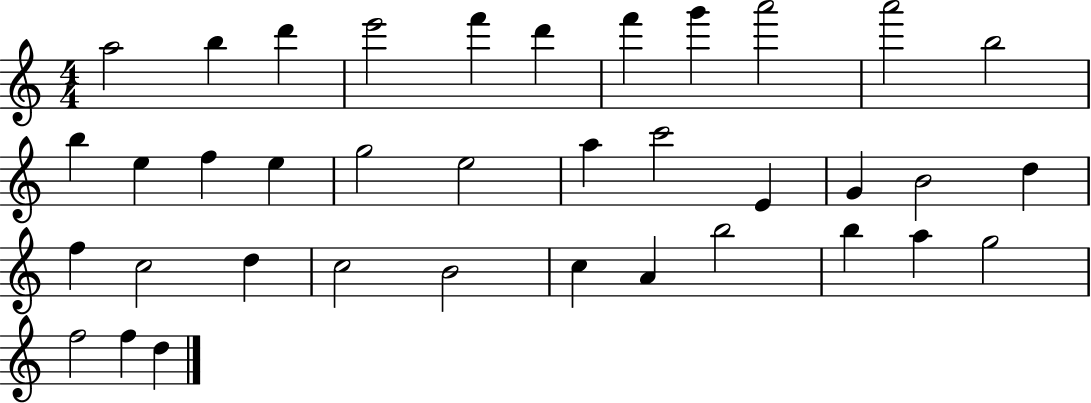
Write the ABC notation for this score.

X:1
T:
M:4/4
L:1/8
K:C
a4 b2 d'2 | e'4 f'2 d'2 | f'2 g'2 a'4 | a'4 b4 |
b2 e2 f2 e2 | g4 e4 | a2 c'4 E2 | G2 B4 d2 |
f2 c4 d2 | c4 B4 | c2 A2 b4 | b2 a2 g4 |
f4 f2 d2 |]